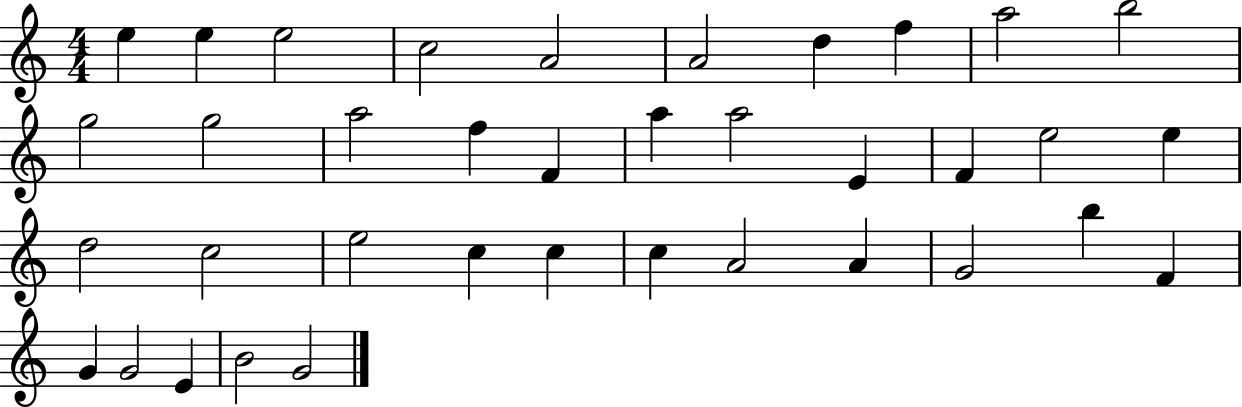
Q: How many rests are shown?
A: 0